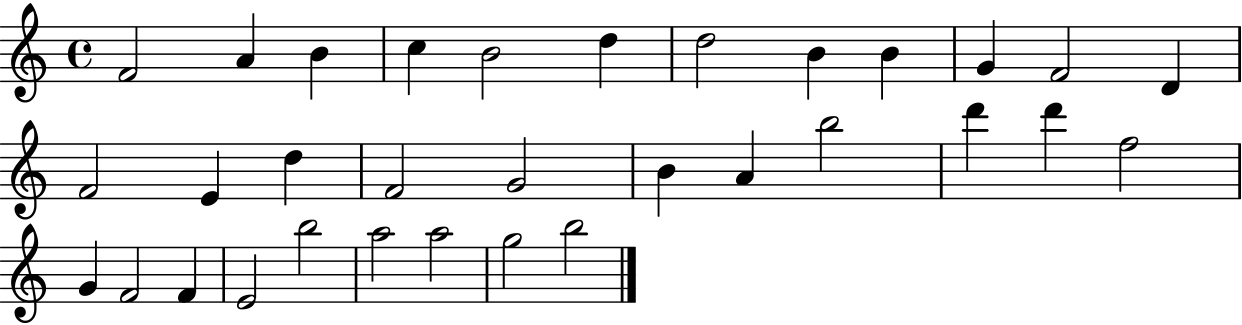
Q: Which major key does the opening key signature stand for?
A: C major